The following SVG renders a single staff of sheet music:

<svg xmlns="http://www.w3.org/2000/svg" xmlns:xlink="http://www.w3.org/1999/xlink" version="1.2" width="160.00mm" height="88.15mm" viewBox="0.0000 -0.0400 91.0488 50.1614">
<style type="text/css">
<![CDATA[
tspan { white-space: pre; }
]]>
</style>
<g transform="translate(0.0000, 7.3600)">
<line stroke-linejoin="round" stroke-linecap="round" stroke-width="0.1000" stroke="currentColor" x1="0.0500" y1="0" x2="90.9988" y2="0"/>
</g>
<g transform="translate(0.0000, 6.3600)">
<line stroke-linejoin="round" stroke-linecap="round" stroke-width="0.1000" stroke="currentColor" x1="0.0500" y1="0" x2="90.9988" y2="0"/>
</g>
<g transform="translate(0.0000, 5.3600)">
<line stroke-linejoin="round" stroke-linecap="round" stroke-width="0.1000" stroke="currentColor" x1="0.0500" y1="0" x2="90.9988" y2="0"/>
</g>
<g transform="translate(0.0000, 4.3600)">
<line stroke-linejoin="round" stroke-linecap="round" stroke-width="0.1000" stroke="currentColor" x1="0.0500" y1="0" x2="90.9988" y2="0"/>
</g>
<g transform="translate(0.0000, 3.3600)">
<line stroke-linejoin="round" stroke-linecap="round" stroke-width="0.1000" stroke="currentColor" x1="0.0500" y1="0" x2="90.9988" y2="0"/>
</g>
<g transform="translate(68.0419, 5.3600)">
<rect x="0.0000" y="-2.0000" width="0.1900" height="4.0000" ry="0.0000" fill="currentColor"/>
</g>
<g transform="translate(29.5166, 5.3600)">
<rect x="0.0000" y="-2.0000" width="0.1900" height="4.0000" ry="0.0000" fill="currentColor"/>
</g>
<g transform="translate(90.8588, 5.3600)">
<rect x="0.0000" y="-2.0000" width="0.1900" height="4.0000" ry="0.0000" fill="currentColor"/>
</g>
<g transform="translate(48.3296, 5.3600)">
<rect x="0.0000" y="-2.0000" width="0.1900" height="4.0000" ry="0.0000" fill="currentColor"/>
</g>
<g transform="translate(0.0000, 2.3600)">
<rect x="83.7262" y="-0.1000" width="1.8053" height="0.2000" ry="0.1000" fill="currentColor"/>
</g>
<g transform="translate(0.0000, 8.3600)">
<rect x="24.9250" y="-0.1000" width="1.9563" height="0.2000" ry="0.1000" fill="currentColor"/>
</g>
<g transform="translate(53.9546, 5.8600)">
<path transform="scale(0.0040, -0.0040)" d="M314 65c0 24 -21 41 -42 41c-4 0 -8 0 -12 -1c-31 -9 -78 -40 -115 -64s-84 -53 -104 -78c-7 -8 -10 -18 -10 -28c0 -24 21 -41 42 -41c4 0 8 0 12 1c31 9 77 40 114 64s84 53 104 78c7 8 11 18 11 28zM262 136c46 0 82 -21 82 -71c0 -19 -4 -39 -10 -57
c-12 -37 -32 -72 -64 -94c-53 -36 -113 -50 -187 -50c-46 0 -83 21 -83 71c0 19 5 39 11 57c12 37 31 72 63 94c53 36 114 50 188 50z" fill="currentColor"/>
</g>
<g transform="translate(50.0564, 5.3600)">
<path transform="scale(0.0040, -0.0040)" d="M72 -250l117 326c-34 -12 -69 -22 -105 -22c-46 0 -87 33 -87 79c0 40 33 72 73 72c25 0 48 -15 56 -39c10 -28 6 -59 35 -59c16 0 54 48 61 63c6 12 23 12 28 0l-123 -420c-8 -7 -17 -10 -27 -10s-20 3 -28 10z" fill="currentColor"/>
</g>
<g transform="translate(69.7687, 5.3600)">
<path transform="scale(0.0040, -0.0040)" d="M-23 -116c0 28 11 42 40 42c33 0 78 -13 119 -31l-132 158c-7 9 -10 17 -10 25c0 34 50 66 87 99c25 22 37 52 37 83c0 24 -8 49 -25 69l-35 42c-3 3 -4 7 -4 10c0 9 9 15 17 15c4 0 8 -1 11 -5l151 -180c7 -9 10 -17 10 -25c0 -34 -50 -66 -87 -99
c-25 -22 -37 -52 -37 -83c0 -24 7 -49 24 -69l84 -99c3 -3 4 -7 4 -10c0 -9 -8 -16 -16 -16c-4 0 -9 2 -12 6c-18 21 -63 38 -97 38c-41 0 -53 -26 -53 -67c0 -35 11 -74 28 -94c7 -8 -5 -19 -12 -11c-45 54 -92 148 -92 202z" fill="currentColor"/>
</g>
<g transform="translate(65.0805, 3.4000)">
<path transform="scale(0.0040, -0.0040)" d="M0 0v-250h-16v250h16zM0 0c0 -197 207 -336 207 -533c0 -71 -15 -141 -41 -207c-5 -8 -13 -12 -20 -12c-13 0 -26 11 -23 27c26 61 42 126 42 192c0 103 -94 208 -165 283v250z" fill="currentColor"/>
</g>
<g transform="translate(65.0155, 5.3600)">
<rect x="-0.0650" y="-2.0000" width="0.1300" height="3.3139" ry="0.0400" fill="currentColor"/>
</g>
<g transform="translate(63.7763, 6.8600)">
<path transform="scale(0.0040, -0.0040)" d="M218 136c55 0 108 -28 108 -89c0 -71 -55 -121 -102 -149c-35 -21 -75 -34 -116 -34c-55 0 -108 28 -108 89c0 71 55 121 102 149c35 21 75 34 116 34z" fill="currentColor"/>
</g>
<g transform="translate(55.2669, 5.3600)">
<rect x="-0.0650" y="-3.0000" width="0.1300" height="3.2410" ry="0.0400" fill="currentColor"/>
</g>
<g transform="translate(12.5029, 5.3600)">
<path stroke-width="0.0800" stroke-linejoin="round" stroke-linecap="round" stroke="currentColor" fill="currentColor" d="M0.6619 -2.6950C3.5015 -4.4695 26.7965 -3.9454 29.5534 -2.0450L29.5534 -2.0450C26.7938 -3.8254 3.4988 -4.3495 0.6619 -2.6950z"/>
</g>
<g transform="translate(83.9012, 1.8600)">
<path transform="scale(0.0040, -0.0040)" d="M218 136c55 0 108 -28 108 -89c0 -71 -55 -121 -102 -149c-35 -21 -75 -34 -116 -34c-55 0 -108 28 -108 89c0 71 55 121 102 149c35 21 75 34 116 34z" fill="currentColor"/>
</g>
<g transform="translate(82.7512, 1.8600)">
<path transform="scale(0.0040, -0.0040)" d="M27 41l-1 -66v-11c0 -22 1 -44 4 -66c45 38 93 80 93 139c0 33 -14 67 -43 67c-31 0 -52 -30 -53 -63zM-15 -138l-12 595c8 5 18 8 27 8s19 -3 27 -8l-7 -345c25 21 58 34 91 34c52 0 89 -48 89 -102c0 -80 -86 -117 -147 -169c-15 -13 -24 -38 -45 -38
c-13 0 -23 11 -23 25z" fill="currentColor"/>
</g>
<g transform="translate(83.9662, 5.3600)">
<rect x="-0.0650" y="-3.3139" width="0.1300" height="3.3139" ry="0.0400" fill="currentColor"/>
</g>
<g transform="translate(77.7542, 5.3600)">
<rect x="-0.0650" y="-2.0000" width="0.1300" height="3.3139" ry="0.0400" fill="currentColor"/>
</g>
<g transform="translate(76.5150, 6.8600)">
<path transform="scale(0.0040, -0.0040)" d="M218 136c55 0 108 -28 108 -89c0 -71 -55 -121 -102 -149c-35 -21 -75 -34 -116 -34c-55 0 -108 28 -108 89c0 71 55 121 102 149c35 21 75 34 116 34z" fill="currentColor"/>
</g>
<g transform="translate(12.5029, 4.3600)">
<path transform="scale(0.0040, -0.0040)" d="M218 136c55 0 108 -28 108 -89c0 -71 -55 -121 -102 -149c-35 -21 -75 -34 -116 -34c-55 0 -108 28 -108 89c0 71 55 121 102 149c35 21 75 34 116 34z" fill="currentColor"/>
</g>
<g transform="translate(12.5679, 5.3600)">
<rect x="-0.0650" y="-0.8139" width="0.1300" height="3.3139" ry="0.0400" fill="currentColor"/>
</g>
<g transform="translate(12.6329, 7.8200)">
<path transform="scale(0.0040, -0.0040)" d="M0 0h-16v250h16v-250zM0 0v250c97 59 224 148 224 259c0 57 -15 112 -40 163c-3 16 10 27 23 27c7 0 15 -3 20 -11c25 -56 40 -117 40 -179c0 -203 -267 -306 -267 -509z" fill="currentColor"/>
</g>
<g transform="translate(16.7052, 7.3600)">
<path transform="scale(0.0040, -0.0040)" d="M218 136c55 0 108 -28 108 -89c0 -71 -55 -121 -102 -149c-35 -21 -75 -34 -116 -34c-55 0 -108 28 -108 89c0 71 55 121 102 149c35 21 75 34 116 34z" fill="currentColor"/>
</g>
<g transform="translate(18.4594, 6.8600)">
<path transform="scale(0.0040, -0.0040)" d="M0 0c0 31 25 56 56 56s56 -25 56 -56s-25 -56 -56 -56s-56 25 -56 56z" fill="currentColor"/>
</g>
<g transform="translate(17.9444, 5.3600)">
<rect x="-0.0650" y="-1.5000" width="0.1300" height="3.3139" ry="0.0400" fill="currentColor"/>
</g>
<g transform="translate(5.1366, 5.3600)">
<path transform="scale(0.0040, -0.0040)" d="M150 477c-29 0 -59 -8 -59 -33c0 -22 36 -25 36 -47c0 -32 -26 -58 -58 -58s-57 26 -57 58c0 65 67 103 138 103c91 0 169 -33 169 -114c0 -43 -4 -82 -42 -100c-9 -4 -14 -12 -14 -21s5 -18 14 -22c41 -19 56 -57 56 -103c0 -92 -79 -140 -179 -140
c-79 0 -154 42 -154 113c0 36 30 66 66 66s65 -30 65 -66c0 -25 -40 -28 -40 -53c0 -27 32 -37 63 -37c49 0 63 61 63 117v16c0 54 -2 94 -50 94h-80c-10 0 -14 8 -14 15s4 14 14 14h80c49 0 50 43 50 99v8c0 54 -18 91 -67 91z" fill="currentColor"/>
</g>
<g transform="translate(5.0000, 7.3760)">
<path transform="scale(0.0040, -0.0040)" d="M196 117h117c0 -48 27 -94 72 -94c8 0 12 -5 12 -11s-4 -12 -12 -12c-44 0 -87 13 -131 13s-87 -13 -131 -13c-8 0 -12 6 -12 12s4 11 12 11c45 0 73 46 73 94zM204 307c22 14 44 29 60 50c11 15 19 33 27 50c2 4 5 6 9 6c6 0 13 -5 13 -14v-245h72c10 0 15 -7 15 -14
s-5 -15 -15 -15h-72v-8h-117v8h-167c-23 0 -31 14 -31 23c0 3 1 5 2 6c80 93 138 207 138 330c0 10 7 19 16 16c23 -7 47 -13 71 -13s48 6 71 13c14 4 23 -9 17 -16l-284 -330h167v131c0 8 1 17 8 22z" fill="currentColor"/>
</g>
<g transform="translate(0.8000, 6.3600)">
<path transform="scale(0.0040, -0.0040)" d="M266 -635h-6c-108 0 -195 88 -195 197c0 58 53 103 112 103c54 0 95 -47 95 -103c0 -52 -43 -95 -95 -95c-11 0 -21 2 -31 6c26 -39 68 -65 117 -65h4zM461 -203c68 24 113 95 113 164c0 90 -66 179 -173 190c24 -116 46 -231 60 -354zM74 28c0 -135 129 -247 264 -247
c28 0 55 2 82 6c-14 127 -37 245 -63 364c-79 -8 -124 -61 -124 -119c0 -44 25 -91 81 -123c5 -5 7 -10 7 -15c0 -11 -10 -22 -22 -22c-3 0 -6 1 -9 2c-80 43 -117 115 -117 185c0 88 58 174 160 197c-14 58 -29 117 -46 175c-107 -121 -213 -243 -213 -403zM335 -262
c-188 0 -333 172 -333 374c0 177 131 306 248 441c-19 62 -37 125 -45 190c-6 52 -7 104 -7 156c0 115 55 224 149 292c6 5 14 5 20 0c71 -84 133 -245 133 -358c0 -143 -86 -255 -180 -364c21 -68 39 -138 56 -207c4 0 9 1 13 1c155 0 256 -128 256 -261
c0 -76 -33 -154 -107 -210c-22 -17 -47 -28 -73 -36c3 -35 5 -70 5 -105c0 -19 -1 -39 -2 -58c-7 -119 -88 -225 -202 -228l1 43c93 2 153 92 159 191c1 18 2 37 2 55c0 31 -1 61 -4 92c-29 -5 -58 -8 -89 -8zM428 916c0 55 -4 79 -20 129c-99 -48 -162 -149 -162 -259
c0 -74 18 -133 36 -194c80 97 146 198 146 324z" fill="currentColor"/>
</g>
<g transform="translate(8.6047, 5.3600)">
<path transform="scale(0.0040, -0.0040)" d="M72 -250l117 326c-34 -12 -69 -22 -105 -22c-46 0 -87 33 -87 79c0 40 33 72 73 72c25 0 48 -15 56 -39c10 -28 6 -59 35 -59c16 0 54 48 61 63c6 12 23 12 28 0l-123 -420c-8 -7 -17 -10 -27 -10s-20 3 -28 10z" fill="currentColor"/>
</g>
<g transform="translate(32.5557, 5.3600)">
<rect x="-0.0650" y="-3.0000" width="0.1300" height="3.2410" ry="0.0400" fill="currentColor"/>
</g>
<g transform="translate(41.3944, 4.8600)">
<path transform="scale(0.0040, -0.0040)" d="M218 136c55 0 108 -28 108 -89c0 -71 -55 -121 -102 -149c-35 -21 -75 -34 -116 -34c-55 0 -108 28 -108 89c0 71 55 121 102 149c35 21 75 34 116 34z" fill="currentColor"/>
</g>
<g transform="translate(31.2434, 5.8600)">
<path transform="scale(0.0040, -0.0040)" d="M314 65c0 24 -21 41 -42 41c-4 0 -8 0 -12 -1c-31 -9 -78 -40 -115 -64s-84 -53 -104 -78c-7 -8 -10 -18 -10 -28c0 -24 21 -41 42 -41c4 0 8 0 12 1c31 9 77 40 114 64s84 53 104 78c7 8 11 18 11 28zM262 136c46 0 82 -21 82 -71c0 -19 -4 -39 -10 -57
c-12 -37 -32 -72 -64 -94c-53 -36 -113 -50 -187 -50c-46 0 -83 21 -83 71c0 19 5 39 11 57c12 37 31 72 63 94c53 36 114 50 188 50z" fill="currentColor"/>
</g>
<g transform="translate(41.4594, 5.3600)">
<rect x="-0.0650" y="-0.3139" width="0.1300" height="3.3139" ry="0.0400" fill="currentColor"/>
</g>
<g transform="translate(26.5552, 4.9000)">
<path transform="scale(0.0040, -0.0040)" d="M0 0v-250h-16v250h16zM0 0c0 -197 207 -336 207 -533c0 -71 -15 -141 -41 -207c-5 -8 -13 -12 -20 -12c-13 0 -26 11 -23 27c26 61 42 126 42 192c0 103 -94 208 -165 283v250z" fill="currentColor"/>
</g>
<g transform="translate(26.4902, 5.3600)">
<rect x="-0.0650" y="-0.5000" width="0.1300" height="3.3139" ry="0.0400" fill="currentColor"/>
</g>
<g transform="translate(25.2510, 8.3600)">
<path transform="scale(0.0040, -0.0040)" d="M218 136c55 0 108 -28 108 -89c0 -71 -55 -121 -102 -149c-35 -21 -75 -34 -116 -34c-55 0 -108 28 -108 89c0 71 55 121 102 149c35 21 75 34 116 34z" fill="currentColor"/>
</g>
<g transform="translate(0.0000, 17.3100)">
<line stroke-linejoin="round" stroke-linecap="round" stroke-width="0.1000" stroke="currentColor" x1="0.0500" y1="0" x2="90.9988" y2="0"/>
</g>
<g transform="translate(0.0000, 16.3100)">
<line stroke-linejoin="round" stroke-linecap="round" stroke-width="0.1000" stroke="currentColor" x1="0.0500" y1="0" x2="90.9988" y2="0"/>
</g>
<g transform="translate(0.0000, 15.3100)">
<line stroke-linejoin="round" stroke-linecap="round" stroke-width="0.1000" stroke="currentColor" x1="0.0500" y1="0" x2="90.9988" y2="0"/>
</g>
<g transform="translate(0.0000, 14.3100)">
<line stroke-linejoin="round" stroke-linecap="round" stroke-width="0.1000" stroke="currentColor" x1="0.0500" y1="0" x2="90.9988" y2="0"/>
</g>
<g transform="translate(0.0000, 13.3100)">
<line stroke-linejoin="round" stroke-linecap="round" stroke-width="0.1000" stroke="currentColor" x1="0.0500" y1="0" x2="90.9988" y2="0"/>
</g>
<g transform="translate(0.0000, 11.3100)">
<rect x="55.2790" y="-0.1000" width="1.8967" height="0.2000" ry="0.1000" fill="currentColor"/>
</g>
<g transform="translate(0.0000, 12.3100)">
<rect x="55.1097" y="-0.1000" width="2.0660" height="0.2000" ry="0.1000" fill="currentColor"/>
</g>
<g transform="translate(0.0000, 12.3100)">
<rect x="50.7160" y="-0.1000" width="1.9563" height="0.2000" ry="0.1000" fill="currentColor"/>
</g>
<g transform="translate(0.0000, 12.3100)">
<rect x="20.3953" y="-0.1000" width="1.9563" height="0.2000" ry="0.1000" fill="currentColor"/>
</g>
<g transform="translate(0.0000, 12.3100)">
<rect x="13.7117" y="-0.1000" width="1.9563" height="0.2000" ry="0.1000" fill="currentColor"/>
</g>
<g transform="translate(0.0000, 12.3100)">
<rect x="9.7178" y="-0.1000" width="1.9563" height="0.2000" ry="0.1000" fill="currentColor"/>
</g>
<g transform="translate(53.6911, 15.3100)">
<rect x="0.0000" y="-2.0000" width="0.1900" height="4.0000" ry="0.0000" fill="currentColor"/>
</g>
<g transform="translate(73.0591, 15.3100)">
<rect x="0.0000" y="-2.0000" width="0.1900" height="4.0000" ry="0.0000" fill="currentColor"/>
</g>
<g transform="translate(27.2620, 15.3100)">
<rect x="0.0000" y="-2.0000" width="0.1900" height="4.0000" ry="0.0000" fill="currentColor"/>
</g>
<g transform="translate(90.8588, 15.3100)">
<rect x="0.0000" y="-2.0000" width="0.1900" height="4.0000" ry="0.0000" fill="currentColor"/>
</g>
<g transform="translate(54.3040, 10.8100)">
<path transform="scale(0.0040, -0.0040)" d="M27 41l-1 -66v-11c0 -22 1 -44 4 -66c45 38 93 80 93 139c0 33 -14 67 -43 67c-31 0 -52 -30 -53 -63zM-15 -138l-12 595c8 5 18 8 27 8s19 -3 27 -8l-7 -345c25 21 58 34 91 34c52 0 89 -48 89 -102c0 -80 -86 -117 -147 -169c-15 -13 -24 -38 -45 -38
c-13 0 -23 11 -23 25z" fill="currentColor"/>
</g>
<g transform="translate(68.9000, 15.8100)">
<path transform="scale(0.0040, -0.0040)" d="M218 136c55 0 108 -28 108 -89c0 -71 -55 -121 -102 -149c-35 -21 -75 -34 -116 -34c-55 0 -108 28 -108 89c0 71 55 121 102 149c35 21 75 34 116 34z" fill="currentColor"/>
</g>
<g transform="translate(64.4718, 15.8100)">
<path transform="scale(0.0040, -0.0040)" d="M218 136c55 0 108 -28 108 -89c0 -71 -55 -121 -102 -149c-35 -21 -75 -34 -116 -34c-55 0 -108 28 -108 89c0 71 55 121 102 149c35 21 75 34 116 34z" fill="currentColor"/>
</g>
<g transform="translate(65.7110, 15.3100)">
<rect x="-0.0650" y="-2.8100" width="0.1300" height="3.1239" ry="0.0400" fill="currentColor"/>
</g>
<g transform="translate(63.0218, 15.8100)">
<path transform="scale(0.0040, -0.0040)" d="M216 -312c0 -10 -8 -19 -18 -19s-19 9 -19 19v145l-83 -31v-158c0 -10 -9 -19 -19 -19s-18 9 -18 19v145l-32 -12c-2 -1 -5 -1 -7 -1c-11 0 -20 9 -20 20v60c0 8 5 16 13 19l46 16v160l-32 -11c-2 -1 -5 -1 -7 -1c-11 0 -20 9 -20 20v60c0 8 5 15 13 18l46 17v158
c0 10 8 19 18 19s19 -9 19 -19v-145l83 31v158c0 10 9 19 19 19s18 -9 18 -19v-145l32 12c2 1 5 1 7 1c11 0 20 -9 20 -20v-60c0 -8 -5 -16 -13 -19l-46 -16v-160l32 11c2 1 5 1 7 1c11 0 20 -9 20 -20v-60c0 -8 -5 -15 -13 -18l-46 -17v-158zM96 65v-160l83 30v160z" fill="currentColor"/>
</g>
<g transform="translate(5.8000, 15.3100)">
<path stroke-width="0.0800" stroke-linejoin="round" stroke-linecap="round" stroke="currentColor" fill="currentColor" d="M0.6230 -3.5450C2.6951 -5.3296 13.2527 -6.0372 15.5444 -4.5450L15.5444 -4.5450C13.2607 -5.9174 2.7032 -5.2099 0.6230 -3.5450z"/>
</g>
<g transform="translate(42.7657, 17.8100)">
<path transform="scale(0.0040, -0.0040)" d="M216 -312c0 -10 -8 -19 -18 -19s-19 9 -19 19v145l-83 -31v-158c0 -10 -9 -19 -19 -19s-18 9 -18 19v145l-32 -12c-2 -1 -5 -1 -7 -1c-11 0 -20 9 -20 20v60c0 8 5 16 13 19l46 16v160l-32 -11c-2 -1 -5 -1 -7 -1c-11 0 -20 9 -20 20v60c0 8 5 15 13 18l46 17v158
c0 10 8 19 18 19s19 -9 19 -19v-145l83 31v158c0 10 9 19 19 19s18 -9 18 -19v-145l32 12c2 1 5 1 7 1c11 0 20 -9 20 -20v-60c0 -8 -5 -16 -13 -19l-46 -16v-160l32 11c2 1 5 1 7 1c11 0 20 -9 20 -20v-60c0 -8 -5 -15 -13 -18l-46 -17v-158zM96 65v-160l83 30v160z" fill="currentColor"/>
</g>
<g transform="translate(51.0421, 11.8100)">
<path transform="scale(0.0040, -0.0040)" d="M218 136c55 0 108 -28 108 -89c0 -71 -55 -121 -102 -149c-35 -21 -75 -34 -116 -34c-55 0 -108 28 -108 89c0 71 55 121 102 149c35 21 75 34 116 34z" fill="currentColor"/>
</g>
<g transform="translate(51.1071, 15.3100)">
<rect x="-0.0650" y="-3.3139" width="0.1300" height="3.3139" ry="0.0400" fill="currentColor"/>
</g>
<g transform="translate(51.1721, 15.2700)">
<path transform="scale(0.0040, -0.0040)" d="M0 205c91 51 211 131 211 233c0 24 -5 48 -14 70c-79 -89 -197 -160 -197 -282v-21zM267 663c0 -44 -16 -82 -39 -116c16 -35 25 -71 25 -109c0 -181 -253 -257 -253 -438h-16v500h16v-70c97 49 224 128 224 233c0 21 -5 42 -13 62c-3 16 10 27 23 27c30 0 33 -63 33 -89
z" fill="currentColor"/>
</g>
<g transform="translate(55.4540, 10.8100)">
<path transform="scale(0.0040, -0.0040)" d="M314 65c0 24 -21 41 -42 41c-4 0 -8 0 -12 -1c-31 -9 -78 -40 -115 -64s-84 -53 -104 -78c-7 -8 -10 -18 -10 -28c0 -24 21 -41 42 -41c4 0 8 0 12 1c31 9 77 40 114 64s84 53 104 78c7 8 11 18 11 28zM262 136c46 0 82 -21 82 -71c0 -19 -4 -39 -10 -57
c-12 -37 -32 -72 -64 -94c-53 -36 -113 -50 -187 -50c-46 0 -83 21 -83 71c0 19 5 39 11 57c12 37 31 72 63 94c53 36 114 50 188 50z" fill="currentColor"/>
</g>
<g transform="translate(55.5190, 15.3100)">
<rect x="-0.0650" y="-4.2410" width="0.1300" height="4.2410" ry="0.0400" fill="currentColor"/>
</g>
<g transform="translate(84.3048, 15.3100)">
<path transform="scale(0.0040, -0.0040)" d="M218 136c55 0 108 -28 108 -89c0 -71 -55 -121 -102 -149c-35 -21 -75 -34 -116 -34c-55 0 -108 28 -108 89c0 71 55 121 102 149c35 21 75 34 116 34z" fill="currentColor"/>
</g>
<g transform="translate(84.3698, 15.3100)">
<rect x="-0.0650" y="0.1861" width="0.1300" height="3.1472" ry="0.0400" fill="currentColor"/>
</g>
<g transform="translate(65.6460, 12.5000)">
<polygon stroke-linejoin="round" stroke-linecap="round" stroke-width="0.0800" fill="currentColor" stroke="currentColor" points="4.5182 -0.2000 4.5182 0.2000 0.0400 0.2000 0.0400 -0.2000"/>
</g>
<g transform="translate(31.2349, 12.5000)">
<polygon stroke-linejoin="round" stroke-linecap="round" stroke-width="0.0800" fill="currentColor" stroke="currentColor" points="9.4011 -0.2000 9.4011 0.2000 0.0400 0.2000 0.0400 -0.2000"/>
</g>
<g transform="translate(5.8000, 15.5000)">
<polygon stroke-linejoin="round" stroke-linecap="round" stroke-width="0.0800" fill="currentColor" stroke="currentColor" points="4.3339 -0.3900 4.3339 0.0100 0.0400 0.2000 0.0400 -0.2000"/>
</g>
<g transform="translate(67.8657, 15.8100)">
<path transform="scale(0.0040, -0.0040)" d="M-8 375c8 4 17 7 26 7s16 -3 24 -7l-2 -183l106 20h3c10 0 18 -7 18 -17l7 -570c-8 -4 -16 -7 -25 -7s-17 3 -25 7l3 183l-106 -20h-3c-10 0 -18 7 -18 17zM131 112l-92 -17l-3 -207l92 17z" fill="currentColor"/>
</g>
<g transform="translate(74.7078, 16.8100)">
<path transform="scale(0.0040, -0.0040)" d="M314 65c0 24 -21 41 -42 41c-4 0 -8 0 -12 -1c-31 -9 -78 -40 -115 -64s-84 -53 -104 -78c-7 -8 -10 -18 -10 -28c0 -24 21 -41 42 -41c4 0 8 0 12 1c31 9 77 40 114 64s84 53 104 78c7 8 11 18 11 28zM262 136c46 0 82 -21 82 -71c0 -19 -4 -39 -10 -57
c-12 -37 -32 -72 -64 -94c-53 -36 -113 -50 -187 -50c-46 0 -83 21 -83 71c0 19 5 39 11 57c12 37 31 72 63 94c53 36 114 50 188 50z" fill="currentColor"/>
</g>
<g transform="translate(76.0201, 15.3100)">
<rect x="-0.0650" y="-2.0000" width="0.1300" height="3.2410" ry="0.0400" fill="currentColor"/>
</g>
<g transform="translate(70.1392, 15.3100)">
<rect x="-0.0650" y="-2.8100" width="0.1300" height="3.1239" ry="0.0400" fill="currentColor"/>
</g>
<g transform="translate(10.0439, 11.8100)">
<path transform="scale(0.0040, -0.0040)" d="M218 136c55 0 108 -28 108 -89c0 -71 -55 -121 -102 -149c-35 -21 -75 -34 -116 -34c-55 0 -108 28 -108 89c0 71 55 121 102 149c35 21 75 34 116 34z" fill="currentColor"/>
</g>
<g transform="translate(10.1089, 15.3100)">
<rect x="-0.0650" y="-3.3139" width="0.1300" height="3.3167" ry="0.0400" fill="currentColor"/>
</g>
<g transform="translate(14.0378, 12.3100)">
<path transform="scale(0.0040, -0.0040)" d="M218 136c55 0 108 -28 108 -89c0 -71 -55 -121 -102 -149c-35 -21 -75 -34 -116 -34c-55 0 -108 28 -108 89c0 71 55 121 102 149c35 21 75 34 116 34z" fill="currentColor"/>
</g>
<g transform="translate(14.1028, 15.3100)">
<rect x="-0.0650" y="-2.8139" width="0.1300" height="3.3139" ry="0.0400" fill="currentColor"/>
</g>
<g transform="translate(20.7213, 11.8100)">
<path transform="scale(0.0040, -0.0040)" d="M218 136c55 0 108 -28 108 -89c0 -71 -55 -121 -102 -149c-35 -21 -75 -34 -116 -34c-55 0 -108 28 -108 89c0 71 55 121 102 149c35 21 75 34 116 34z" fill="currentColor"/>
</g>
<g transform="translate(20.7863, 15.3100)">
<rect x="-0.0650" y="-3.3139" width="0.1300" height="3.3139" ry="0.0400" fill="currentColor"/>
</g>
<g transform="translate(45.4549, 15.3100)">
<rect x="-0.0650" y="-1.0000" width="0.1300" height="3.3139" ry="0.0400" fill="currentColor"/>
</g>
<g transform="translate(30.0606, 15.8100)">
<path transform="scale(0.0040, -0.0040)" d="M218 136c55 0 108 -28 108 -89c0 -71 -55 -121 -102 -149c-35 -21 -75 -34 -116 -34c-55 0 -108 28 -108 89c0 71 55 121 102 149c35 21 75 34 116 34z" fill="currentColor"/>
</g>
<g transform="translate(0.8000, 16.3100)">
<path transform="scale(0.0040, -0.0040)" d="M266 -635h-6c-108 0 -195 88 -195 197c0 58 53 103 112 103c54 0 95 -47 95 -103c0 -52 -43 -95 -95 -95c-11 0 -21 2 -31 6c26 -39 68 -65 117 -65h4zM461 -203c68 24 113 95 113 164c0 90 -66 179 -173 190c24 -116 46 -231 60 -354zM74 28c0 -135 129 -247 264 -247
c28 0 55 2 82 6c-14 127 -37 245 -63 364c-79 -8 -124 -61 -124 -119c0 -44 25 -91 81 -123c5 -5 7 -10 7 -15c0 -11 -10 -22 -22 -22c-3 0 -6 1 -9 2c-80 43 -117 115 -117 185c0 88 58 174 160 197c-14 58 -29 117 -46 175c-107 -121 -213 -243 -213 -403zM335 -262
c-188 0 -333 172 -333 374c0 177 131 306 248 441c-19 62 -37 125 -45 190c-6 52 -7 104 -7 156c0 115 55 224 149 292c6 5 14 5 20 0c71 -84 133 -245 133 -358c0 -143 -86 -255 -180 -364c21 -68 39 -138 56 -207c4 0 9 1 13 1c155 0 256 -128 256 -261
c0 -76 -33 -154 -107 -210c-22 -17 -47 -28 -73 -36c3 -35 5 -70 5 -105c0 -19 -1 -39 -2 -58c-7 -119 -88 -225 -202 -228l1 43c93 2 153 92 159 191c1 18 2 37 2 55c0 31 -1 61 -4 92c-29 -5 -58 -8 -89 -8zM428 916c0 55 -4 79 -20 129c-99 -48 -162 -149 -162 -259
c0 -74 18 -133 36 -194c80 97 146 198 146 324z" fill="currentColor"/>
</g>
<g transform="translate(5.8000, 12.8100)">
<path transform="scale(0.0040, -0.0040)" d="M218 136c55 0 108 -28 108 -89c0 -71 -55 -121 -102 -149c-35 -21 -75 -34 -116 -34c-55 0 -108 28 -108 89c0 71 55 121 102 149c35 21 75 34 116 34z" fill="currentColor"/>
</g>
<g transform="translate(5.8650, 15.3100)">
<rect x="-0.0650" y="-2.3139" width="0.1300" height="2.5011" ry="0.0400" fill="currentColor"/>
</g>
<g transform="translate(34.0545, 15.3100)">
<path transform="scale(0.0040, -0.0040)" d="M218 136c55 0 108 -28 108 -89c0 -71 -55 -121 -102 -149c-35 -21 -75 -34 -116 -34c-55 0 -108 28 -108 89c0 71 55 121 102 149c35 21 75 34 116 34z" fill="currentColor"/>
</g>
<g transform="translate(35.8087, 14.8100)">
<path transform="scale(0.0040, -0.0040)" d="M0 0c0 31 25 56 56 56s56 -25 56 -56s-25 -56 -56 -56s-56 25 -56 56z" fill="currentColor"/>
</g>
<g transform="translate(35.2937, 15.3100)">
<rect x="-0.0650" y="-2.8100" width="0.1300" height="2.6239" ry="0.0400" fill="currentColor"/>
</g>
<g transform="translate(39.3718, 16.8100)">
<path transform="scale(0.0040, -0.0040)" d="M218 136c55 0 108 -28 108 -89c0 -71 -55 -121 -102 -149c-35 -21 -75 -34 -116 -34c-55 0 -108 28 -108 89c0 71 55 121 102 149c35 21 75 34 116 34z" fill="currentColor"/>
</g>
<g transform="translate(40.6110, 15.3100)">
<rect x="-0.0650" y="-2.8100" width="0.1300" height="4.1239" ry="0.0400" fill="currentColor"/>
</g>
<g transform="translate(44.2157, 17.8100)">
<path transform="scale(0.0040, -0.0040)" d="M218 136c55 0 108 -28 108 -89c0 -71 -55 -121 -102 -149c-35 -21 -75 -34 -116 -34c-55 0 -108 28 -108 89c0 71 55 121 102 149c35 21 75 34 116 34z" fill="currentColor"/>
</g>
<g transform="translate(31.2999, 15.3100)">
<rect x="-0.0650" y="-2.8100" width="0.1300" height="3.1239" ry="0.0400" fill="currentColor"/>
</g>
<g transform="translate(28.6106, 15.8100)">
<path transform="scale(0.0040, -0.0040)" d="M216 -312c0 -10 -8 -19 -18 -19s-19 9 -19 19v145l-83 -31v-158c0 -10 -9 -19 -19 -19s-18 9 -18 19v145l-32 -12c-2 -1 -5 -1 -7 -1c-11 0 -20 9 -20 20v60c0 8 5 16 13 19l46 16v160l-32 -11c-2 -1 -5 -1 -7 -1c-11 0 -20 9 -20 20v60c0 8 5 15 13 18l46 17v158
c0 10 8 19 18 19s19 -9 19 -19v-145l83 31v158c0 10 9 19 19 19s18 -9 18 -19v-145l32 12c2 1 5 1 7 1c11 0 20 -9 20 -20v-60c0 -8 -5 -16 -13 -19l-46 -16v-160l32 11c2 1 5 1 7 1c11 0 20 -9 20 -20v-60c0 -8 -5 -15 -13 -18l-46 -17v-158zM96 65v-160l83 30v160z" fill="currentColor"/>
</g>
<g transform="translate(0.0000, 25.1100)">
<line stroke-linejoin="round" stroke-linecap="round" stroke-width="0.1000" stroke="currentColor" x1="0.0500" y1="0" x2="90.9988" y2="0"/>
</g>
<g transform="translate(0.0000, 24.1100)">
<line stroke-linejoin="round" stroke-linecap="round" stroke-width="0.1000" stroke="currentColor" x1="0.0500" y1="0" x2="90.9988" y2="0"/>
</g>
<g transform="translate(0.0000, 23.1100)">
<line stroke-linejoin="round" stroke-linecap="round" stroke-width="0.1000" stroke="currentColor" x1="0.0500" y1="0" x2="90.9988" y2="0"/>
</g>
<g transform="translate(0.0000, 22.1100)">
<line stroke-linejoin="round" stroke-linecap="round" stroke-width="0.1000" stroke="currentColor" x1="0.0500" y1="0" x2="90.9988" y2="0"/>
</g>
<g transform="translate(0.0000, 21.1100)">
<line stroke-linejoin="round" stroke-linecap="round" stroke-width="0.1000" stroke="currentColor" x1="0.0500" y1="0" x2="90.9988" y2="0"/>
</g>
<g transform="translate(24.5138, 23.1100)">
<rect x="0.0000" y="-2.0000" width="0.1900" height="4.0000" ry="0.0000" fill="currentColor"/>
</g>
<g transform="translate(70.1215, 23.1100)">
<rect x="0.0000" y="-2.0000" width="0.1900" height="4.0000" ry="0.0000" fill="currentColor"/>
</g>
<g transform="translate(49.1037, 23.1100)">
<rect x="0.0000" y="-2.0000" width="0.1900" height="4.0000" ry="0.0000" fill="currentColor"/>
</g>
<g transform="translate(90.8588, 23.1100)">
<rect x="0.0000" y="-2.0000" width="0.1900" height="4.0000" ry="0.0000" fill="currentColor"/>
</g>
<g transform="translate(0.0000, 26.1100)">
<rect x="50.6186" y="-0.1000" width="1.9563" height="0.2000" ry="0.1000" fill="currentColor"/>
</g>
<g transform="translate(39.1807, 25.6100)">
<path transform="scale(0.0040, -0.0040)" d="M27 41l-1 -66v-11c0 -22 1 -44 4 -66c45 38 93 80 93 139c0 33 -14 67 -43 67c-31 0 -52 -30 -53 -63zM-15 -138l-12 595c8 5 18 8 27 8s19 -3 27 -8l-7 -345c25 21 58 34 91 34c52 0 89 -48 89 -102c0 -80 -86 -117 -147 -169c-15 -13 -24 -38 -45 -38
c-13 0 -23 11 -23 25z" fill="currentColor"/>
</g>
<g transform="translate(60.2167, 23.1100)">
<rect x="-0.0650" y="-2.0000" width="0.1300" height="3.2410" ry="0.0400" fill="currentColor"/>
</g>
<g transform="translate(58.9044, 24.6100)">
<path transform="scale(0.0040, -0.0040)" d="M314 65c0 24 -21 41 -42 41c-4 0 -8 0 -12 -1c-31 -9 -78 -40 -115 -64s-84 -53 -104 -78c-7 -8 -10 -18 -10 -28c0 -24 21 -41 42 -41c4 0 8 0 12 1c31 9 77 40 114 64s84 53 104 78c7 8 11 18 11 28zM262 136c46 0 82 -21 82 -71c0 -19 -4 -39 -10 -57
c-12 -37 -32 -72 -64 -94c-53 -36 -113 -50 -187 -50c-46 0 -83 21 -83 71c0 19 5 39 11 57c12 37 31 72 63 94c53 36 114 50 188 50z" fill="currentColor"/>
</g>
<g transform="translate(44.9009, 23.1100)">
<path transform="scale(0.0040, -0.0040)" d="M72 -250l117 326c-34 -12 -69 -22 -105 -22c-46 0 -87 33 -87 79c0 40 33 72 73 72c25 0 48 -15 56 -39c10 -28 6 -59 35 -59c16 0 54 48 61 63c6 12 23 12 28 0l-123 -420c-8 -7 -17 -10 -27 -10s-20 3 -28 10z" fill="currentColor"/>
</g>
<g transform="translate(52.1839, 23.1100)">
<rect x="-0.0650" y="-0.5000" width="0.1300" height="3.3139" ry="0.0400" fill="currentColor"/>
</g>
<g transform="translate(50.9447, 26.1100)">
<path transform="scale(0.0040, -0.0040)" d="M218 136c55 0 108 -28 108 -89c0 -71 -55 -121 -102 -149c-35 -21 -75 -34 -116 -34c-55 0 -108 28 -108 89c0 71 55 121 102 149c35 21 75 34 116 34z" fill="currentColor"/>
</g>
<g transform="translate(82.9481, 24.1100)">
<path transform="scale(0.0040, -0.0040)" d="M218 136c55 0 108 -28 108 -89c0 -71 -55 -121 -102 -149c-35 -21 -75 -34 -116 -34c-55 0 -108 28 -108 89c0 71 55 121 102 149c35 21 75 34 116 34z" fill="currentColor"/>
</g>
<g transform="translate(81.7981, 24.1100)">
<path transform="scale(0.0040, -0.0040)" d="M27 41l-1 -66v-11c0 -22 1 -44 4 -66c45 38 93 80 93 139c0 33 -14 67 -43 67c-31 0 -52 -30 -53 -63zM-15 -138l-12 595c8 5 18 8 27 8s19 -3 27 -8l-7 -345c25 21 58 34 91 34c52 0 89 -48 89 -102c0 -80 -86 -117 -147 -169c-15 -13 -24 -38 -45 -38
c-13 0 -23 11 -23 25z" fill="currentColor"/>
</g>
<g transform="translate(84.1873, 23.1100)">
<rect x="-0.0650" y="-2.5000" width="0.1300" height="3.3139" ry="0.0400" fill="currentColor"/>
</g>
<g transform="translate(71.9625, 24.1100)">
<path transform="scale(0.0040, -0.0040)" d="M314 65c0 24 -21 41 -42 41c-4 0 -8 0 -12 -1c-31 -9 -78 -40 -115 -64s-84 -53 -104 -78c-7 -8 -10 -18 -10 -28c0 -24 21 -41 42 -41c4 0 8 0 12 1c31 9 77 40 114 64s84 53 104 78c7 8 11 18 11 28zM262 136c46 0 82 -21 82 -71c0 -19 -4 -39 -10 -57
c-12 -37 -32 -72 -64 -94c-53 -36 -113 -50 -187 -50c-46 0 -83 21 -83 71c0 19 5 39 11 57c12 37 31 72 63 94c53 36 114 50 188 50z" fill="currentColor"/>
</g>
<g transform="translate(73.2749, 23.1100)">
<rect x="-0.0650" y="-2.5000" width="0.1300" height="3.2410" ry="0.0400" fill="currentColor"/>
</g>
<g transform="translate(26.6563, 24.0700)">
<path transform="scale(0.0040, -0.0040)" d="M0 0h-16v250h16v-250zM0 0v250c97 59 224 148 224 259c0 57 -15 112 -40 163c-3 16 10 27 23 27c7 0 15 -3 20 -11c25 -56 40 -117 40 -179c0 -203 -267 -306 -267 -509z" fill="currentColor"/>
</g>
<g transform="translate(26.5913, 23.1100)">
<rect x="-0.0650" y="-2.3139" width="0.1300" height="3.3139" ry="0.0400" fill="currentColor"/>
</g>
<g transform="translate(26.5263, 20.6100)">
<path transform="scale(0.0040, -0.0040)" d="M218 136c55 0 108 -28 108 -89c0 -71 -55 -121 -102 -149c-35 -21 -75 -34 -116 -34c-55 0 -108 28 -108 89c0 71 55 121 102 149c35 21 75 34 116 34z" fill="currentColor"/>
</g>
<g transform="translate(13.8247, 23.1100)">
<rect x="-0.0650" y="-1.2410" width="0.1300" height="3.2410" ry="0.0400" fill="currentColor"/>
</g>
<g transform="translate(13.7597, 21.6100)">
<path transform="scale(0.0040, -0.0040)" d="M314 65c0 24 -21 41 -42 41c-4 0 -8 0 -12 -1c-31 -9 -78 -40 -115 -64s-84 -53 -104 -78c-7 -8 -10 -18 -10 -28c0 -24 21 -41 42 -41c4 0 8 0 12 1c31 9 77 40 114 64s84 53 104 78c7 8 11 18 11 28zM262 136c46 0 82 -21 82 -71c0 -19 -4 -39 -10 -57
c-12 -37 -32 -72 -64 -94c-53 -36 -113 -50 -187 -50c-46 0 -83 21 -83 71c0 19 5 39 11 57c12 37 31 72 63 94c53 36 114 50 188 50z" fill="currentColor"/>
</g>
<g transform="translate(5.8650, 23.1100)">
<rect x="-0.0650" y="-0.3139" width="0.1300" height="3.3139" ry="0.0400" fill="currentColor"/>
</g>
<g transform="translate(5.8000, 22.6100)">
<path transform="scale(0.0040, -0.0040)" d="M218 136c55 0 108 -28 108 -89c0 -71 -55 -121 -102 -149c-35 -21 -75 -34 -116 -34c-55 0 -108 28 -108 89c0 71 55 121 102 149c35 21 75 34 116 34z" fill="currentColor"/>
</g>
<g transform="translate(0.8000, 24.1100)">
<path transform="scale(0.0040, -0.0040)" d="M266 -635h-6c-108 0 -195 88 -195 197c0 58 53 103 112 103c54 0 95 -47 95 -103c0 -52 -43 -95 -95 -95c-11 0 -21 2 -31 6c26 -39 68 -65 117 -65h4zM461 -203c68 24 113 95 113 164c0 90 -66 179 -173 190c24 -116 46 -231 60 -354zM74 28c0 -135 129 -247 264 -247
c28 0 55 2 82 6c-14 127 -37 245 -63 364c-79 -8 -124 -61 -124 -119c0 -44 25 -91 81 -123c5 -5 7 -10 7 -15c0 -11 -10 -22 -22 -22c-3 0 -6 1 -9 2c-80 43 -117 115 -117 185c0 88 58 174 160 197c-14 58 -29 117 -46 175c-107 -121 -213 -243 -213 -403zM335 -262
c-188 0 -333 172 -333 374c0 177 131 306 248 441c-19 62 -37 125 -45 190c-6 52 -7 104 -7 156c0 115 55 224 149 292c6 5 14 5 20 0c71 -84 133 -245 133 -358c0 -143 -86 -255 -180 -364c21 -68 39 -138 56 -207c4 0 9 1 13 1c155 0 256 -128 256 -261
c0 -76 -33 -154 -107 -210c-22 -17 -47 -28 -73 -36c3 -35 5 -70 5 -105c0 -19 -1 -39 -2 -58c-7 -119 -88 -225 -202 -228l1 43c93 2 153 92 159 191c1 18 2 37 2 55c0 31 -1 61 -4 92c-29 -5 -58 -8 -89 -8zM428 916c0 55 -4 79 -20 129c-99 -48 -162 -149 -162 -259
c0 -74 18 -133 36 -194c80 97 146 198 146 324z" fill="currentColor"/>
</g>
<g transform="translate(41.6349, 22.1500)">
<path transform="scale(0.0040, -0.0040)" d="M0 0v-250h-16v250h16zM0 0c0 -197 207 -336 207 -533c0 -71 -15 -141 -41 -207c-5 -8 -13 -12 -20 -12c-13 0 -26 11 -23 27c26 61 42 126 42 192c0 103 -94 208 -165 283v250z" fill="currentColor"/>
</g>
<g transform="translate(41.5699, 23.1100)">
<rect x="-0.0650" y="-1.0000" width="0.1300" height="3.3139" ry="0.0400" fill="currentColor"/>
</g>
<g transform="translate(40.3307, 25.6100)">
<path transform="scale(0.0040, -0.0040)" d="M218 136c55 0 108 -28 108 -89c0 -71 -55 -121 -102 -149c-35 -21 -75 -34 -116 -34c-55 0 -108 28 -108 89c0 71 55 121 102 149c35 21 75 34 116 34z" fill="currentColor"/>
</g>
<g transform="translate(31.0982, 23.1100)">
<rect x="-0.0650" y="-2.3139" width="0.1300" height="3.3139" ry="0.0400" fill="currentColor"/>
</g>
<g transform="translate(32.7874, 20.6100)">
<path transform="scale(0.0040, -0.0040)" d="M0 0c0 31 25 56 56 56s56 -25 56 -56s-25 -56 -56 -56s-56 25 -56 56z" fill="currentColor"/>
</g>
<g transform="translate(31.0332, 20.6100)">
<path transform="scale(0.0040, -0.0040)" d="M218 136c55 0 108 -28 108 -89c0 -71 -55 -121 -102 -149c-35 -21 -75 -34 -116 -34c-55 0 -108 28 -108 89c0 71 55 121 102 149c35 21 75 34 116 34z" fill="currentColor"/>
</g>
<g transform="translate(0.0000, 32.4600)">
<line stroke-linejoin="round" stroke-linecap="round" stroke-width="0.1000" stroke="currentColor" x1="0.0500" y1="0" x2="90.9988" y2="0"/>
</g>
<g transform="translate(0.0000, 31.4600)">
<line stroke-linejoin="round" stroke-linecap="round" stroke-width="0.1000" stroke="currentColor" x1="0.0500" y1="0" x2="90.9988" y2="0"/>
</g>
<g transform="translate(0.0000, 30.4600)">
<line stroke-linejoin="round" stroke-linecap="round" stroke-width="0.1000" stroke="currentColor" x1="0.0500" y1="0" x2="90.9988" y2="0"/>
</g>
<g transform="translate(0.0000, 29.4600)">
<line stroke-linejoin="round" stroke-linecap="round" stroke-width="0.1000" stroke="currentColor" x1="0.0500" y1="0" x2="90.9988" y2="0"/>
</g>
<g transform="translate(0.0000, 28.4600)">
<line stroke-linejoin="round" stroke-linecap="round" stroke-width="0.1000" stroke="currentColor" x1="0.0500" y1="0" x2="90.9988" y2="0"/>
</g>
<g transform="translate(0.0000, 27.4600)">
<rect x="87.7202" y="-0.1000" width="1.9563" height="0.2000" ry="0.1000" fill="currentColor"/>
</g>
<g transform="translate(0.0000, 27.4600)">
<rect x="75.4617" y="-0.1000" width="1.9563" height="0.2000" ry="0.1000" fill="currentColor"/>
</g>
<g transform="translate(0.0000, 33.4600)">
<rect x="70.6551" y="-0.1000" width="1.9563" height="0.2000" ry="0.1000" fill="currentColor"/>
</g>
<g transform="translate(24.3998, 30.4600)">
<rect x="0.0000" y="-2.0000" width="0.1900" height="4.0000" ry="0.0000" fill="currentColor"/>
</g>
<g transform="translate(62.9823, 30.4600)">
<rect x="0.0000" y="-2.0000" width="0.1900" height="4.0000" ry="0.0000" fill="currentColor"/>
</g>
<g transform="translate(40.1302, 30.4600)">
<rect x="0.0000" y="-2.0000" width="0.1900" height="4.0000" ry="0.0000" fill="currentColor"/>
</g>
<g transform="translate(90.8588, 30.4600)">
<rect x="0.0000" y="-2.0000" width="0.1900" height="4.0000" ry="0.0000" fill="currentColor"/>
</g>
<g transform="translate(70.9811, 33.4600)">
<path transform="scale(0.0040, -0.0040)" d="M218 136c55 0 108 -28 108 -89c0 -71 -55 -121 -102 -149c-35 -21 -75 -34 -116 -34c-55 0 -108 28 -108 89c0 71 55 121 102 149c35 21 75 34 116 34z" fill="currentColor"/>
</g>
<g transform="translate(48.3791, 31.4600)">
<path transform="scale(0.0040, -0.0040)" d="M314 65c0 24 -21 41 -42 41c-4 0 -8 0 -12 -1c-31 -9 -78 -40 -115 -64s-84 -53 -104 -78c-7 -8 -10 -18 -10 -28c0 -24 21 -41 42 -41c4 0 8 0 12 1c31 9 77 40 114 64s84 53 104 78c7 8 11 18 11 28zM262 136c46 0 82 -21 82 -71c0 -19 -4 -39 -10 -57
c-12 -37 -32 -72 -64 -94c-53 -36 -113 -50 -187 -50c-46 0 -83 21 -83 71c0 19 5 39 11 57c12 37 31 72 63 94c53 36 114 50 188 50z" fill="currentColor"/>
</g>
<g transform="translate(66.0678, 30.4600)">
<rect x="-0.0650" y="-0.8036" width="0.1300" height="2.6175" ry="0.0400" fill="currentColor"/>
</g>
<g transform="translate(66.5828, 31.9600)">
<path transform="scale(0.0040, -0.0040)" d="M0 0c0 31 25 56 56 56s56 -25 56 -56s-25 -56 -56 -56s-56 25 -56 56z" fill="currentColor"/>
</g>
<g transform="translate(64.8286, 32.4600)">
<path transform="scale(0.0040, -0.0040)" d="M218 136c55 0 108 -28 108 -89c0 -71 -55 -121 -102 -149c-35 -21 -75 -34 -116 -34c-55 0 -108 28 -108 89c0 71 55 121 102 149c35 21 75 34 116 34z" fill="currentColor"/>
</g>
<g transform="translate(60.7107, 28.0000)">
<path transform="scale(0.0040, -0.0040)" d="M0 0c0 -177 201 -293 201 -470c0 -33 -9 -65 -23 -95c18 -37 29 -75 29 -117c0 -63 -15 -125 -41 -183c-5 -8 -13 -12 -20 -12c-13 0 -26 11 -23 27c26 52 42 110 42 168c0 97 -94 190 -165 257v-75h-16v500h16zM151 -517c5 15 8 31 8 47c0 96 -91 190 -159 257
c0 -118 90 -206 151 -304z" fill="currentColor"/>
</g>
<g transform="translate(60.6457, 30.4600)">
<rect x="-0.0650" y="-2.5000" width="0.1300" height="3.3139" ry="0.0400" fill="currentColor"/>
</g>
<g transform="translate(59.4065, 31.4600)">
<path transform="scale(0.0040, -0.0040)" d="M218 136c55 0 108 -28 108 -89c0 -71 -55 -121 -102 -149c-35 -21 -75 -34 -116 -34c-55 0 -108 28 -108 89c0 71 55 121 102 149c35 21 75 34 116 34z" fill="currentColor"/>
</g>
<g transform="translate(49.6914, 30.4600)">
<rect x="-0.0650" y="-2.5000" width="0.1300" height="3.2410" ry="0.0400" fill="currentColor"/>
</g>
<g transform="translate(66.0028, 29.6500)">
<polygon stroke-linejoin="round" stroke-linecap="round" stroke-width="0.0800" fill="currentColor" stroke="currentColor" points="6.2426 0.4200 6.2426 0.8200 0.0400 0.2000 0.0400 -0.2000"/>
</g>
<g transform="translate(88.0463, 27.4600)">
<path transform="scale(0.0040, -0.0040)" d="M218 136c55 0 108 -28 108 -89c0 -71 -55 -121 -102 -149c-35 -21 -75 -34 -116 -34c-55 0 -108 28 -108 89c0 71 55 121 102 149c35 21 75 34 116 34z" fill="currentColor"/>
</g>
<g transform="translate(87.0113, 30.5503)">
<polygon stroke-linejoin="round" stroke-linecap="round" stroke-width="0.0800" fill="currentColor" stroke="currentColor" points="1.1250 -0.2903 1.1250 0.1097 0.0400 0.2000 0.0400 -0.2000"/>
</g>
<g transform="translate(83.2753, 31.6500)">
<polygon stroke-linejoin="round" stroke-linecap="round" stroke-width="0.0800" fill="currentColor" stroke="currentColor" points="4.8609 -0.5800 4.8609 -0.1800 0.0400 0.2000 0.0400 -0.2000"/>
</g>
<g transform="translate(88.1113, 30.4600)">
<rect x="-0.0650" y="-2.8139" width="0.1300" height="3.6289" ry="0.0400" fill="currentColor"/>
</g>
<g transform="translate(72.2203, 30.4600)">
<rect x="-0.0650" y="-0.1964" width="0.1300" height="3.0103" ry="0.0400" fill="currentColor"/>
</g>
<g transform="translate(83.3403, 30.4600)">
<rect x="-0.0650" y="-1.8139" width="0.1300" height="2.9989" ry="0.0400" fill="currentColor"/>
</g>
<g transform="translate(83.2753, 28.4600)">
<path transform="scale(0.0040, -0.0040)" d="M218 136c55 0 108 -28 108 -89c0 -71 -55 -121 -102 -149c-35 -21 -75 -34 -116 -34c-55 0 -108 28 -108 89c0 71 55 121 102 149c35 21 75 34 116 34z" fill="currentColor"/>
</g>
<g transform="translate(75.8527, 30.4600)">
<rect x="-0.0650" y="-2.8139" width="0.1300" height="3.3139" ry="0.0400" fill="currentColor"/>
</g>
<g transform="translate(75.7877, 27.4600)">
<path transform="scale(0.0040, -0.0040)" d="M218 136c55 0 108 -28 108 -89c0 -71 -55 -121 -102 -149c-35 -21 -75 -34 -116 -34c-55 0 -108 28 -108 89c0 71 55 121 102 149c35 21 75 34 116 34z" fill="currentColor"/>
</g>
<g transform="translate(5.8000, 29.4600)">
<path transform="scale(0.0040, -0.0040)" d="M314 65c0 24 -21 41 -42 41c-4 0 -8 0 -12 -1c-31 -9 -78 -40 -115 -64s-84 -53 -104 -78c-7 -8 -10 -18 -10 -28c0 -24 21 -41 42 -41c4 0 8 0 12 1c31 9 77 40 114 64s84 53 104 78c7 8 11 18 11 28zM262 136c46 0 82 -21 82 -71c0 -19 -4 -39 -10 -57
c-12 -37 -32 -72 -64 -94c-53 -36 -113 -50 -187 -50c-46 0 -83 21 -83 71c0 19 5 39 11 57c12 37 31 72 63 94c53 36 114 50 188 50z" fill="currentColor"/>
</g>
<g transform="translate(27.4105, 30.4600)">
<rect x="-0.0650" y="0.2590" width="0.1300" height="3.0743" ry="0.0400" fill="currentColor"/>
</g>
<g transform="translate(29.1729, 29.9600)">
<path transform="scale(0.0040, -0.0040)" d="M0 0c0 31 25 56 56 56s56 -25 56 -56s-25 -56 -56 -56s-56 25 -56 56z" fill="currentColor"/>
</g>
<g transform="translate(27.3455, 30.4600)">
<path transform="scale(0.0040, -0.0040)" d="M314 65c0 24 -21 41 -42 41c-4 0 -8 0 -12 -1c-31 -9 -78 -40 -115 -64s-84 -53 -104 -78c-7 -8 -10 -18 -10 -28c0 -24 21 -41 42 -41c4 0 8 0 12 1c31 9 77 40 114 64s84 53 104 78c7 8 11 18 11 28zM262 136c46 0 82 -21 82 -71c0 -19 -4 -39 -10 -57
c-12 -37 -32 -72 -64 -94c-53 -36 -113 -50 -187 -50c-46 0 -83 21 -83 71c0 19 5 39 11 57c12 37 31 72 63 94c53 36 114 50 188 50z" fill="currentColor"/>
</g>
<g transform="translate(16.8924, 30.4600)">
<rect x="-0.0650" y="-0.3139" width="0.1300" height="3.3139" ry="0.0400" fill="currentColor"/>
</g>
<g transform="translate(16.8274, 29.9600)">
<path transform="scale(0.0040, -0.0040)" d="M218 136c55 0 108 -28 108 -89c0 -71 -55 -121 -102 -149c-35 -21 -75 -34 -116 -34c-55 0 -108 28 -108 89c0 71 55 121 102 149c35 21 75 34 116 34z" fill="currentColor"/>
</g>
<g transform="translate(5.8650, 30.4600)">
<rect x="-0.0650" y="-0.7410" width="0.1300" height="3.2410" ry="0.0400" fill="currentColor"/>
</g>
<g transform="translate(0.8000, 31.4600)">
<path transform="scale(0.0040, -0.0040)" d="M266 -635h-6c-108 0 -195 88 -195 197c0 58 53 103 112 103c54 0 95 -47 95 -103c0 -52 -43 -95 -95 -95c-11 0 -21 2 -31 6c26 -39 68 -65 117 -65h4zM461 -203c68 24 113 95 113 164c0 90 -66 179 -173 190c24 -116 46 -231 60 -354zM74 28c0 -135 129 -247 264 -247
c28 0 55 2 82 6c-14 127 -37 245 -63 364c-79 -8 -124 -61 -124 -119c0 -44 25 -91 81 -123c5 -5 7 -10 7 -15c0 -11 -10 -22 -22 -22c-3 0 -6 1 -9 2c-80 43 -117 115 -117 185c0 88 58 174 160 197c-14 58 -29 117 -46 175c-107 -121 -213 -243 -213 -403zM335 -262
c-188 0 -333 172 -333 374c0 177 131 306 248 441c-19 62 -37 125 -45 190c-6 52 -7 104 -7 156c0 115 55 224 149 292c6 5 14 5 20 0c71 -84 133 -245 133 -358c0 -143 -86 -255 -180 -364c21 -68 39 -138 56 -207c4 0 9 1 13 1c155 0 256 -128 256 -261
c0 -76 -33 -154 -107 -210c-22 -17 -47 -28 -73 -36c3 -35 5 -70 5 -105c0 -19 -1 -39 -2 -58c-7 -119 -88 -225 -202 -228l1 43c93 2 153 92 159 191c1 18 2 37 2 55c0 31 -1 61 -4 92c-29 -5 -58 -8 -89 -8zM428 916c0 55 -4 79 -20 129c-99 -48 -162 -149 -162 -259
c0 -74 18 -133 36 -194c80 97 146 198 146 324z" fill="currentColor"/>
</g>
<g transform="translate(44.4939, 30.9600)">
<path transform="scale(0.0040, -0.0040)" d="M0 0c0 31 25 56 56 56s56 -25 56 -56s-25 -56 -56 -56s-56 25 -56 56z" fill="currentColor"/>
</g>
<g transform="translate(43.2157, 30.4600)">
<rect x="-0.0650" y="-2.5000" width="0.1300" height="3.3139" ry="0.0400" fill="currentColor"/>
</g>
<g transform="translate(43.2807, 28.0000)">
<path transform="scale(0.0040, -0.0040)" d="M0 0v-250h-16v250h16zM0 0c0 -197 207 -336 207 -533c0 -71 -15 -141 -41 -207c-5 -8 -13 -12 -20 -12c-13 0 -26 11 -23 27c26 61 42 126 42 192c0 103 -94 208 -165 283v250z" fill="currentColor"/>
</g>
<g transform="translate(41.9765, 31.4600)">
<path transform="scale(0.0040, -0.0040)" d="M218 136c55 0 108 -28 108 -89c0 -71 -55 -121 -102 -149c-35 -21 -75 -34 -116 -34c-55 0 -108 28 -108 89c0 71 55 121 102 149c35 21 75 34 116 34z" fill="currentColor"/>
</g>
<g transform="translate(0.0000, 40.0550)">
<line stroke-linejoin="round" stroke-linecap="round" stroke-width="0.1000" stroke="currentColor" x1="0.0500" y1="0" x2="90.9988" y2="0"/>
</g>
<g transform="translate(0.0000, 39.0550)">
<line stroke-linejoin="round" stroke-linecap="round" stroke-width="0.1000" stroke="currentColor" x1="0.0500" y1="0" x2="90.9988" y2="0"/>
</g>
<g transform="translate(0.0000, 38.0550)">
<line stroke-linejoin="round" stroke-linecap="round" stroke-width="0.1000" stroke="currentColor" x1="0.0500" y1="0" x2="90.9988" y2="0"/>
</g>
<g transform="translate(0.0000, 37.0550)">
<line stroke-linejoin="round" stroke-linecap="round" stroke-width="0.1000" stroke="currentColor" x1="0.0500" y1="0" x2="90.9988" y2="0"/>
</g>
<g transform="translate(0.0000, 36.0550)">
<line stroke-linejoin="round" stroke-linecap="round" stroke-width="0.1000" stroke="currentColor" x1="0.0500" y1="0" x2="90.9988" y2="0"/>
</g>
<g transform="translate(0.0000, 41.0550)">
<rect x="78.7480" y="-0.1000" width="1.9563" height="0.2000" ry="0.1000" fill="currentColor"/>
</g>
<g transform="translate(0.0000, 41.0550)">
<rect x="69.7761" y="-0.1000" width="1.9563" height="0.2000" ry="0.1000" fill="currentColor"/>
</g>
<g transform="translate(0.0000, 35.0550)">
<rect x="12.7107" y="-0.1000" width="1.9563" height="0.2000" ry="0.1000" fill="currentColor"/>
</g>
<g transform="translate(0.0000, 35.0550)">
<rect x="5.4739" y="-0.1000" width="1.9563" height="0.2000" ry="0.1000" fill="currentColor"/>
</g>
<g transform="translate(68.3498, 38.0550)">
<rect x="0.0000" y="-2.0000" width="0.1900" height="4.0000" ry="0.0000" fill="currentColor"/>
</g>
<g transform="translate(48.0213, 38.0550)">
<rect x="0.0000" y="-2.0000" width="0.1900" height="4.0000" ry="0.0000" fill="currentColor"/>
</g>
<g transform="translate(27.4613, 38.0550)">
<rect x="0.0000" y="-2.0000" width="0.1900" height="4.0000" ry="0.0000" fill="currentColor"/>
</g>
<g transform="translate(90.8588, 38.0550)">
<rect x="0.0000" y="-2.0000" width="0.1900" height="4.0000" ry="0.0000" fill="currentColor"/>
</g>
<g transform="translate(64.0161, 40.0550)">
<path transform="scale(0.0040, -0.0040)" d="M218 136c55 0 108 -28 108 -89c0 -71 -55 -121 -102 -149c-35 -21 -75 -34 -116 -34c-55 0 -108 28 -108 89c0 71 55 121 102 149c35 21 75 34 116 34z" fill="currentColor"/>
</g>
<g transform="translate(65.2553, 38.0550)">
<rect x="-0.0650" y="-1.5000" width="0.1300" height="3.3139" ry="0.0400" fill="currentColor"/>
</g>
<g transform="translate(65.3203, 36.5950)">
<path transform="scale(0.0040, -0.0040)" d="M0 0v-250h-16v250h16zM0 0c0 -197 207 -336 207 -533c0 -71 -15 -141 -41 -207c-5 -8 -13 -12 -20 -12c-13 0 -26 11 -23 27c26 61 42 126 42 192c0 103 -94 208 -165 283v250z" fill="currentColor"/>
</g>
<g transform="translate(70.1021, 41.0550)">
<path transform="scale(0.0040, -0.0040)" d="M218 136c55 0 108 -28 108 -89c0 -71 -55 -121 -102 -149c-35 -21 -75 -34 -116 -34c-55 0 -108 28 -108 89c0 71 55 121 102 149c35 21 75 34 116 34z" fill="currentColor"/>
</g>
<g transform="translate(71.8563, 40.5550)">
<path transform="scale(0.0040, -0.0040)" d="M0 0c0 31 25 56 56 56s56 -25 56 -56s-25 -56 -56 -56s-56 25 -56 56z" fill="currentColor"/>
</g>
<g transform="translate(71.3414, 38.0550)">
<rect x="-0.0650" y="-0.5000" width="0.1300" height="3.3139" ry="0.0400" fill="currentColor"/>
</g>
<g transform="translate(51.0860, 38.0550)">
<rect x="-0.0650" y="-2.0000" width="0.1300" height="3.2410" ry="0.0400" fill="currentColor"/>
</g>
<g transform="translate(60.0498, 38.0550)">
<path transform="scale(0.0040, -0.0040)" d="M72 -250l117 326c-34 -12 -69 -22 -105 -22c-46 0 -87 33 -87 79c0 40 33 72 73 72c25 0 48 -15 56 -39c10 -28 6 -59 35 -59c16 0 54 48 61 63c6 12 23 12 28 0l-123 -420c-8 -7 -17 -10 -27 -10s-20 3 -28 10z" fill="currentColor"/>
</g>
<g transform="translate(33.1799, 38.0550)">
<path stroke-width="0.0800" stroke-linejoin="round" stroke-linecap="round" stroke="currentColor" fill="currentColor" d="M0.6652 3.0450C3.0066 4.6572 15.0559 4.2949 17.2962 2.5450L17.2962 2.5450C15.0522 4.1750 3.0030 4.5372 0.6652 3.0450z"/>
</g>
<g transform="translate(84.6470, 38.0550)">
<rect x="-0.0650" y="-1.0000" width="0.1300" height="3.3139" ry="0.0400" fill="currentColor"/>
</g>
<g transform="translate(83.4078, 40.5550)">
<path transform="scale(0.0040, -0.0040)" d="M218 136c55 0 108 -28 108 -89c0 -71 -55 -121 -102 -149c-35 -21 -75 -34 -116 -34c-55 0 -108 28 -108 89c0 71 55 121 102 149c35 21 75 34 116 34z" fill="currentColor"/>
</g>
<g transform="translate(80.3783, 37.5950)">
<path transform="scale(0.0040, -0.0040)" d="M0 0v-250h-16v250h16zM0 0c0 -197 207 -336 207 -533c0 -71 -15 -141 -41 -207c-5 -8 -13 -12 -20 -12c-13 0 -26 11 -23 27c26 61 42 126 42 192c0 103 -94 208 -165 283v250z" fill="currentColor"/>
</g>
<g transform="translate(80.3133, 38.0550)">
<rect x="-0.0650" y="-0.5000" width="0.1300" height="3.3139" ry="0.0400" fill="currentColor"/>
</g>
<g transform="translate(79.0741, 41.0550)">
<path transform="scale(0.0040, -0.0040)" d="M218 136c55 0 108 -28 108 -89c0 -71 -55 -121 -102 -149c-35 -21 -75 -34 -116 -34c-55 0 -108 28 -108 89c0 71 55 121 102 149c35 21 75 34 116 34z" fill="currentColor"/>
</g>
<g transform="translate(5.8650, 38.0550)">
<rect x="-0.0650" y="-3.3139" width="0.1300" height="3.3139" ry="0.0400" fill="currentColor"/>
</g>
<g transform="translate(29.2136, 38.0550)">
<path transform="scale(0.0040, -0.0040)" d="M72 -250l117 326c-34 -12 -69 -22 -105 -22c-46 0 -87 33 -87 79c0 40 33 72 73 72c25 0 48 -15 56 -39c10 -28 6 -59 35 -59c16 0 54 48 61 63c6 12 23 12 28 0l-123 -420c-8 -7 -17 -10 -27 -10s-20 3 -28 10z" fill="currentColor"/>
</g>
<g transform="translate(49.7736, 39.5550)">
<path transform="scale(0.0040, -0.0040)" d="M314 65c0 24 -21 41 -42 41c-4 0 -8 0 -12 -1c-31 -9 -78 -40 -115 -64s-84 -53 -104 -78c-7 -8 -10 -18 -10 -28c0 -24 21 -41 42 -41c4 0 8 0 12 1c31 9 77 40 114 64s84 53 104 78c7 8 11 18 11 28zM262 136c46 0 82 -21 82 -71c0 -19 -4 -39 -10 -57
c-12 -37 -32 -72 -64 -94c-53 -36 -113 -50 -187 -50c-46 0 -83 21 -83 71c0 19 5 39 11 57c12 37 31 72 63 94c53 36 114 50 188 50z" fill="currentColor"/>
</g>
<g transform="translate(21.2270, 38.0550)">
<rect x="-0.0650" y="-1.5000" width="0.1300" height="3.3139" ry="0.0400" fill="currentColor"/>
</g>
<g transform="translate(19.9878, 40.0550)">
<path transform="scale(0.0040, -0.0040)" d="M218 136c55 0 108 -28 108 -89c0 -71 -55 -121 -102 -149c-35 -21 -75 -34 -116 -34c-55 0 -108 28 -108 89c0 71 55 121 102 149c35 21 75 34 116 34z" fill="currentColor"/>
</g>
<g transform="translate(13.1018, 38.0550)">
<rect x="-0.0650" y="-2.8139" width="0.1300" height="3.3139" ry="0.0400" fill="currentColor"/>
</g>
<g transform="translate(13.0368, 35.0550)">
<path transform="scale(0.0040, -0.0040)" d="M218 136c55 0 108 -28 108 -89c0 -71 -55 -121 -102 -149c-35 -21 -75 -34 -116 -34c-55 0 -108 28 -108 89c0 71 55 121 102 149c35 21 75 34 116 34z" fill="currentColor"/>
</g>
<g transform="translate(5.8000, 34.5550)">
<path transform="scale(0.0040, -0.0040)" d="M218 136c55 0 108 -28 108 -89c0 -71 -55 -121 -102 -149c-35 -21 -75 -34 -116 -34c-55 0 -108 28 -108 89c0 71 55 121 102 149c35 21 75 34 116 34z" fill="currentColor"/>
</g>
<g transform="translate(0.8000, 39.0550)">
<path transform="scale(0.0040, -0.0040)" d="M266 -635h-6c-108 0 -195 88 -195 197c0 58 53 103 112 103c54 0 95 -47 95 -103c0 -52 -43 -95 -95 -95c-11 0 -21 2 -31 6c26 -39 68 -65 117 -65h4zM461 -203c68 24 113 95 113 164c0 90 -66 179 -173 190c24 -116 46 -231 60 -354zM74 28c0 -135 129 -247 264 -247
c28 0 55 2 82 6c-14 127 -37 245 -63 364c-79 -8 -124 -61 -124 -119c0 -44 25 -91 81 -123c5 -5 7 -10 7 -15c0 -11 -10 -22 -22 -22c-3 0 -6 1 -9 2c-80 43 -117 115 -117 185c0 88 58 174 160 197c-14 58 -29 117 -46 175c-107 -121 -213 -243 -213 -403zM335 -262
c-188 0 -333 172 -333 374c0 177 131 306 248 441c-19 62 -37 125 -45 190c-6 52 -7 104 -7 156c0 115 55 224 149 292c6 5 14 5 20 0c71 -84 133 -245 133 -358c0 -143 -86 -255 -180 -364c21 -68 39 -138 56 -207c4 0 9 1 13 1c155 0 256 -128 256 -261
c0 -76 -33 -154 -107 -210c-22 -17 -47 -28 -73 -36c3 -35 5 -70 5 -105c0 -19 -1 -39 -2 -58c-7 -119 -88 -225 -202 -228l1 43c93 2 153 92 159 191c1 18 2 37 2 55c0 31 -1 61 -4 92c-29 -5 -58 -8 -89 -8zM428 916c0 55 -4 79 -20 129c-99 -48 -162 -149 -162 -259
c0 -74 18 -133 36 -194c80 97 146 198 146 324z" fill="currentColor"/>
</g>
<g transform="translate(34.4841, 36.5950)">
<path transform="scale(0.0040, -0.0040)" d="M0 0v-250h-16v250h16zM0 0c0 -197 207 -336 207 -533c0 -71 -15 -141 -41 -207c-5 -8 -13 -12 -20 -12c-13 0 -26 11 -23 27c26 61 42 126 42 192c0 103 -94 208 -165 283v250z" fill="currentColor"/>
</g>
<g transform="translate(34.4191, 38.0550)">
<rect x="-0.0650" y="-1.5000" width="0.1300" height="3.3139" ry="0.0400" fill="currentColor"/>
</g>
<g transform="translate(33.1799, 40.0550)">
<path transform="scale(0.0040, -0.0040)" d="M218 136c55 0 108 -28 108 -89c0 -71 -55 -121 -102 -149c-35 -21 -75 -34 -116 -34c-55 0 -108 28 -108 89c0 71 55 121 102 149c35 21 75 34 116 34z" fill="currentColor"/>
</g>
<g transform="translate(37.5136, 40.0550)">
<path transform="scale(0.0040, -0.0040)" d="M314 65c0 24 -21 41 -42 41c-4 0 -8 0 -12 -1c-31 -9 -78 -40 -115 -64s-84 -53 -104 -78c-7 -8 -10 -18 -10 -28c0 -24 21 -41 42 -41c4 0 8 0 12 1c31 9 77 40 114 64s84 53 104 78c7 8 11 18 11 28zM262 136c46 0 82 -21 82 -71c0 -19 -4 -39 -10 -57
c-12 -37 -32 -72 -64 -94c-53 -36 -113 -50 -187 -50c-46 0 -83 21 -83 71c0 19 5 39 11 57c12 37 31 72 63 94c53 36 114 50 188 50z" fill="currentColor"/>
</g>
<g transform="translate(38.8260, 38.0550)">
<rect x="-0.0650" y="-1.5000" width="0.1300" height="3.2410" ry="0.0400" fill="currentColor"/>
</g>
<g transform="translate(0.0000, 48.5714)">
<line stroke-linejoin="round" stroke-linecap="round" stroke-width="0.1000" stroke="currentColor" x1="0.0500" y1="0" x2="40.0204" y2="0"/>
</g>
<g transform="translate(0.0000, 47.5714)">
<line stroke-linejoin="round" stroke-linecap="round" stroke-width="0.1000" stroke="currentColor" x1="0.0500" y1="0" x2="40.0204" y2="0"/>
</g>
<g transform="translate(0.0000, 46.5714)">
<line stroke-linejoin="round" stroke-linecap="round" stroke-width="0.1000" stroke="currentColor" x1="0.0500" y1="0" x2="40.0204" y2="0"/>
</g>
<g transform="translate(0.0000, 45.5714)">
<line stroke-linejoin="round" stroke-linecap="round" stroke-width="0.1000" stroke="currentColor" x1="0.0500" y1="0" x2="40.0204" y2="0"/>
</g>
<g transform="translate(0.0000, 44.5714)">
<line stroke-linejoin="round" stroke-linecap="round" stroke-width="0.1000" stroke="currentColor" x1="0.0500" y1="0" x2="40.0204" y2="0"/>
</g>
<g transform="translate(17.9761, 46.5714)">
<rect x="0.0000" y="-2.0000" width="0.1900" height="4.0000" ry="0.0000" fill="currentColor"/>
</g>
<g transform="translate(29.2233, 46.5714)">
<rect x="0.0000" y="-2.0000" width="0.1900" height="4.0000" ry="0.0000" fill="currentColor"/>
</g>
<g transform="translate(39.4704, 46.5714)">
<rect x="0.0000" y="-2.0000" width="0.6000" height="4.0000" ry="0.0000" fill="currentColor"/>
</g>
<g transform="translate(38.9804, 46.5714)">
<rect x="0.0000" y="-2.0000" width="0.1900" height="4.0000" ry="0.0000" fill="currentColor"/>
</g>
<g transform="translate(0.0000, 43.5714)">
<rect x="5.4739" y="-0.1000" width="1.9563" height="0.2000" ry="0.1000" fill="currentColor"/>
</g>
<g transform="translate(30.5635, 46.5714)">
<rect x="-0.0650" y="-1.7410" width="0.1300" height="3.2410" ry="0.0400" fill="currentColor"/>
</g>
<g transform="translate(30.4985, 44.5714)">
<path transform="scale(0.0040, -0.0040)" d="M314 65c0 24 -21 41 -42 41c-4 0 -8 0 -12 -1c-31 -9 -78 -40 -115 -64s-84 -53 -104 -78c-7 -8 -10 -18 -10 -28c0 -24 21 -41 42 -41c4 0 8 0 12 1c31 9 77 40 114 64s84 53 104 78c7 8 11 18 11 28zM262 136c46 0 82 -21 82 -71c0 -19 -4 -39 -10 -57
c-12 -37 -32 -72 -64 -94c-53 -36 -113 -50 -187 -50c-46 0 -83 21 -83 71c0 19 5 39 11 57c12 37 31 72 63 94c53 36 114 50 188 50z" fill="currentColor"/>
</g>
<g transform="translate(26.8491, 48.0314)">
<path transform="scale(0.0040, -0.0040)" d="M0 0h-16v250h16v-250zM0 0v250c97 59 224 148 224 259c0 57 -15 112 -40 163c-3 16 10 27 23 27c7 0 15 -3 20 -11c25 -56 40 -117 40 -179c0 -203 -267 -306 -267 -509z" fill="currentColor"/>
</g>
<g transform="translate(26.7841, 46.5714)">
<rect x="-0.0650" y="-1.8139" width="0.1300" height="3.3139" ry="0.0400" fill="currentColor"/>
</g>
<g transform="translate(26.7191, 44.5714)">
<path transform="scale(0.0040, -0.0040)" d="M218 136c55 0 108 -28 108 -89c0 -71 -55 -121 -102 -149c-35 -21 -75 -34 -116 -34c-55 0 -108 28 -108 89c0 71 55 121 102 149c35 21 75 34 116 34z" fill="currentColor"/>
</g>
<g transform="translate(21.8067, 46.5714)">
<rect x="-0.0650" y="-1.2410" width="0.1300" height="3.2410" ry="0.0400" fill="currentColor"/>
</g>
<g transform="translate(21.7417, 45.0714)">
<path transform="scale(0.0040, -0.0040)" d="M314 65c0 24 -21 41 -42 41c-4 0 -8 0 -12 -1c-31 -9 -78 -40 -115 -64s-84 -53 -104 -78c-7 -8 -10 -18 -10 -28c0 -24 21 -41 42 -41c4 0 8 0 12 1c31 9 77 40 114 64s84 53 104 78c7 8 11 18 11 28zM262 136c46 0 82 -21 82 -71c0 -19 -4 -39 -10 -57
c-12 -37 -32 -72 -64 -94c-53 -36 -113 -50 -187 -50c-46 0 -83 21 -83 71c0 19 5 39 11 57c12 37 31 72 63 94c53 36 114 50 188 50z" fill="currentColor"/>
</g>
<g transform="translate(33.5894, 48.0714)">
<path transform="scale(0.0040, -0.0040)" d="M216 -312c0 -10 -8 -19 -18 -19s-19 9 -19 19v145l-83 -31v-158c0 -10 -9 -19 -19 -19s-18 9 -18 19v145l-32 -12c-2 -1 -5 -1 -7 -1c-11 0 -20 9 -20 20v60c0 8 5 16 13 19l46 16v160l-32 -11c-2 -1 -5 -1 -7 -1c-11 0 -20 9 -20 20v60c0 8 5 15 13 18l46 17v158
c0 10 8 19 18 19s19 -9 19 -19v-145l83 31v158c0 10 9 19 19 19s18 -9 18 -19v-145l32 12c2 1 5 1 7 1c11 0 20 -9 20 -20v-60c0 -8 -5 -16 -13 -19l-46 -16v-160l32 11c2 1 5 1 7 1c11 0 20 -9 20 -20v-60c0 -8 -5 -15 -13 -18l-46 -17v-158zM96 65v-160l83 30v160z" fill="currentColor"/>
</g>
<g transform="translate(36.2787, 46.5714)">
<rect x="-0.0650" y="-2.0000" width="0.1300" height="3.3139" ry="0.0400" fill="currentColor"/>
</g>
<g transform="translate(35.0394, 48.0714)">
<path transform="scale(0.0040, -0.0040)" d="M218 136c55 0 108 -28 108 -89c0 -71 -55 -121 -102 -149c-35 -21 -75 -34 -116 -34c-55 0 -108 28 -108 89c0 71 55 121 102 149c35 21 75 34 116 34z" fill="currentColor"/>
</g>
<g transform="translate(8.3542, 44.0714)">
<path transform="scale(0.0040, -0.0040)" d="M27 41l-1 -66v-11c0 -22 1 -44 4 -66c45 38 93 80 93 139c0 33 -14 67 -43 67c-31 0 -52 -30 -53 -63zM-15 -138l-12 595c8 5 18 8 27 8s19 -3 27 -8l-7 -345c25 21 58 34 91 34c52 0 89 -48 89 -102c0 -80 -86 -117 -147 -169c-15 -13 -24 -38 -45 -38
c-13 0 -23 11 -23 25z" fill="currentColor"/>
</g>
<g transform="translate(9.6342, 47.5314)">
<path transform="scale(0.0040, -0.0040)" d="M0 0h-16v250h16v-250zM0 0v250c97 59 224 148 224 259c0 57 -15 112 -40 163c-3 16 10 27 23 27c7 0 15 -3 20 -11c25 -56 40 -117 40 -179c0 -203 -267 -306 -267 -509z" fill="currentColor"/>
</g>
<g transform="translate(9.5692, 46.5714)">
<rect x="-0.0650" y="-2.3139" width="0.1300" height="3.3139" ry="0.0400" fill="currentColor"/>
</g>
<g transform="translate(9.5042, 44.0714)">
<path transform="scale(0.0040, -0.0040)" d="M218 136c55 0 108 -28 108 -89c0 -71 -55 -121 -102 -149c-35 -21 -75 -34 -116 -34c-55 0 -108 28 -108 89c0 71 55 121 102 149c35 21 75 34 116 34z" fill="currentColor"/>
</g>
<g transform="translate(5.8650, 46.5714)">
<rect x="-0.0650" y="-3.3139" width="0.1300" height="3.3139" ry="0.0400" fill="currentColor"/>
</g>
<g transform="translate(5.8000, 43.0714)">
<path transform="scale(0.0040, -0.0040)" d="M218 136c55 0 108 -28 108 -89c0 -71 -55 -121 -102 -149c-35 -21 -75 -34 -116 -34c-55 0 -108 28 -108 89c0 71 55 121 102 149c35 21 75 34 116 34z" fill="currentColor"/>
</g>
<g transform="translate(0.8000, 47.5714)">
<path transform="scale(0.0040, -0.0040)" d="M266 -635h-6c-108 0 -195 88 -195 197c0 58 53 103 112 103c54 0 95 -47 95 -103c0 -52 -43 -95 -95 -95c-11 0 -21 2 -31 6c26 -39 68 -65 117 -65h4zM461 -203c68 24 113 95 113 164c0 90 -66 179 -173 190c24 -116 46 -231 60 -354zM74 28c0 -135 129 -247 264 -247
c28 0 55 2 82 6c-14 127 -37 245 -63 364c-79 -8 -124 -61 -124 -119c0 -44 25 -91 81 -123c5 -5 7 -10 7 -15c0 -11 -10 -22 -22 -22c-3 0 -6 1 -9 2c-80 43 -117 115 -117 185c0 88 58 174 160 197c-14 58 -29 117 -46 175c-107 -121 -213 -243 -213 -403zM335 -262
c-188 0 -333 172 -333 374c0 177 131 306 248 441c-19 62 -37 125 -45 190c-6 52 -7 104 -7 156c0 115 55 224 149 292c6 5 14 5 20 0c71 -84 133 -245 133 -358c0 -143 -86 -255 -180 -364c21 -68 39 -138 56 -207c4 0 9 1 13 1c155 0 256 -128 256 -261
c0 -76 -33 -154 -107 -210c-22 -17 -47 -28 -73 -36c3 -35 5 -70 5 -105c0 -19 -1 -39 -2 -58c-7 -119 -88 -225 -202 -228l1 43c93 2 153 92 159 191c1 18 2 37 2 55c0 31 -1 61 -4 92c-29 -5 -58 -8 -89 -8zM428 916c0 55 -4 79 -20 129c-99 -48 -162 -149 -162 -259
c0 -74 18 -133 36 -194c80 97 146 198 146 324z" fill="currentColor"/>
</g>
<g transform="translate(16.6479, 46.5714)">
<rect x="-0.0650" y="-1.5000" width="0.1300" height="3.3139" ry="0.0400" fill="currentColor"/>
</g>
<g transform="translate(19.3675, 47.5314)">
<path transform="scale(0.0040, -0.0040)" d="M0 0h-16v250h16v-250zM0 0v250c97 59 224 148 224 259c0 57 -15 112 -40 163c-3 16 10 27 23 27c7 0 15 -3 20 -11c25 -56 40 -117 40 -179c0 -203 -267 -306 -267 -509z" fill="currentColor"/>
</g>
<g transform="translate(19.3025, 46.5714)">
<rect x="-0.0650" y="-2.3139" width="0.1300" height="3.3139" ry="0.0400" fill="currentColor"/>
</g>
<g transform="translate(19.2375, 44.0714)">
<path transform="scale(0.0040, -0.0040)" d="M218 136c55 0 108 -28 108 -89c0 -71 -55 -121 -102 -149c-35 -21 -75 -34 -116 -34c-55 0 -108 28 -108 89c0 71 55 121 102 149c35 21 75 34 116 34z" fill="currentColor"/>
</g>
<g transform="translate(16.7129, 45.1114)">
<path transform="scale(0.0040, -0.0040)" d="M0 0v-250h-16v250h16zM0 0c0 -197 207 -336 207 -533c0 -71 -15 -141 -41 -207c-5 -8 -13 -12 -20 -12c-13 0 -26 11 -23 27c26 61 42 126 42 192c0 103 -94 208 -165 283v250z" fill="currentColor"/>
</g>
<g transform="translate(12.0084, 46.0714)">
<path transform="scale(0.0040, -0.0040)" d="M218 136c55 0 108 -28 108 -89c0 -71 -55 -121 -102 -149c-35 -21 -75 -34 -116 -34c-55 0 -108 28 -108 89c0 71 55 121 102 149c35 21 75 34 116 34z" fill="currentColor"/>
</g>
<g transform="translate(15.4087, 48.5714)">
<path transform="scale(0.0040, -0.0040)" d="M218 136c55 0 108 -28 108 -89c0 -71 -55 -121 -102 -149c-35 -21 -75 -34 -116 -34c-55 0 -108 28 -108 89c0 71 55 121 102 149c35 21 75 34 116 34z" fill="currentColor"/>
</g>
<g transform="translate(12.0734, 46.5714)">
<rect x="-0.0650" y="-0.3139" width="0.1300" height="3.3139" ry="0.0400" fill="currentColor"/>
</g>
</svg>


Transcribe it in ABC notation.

X:1
T:
M:3/4
L:1/8
K:C
z (d E3 C | A4 c2) | z A4 F | z2 F2 _b2 |
(g b a2 b2) | ^A B3/2 F ^D2 b/2 | _d'4 ^A =A | F4 B2 |
c2 e4 | g g3 _D z | C2 F4 | G4 _G2 |
d4 c2 | B6 | G3/2 G4 G/2 | E3/2 C a2 f a/2 |
b2 a2 E2 | z (E E4 | F4) z E | C3 C D2 |
b2 _g c2 E | g e4 f | f4 ^F2 |]